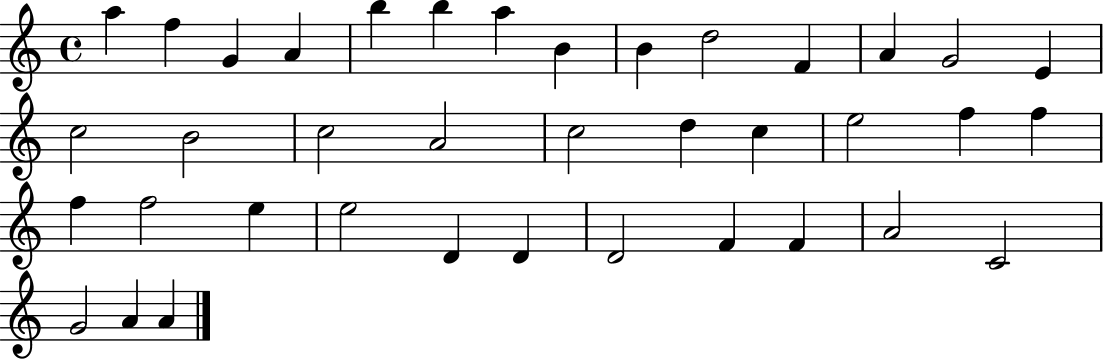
A5/q F5/q G4/q A4/q B5/q B5/q A5/q B4/q B4/q D5/h F4/q A4/q G4/h E4/q C5/h B4/h C5/h A4/h C5/h D5/q C5/q E5/h F5/q F5/q F5/q F5/h E5/q E5/h D4/q D4/q D4/h F4/q F4/q A4/h C4/h G4/h A4/q A4/q